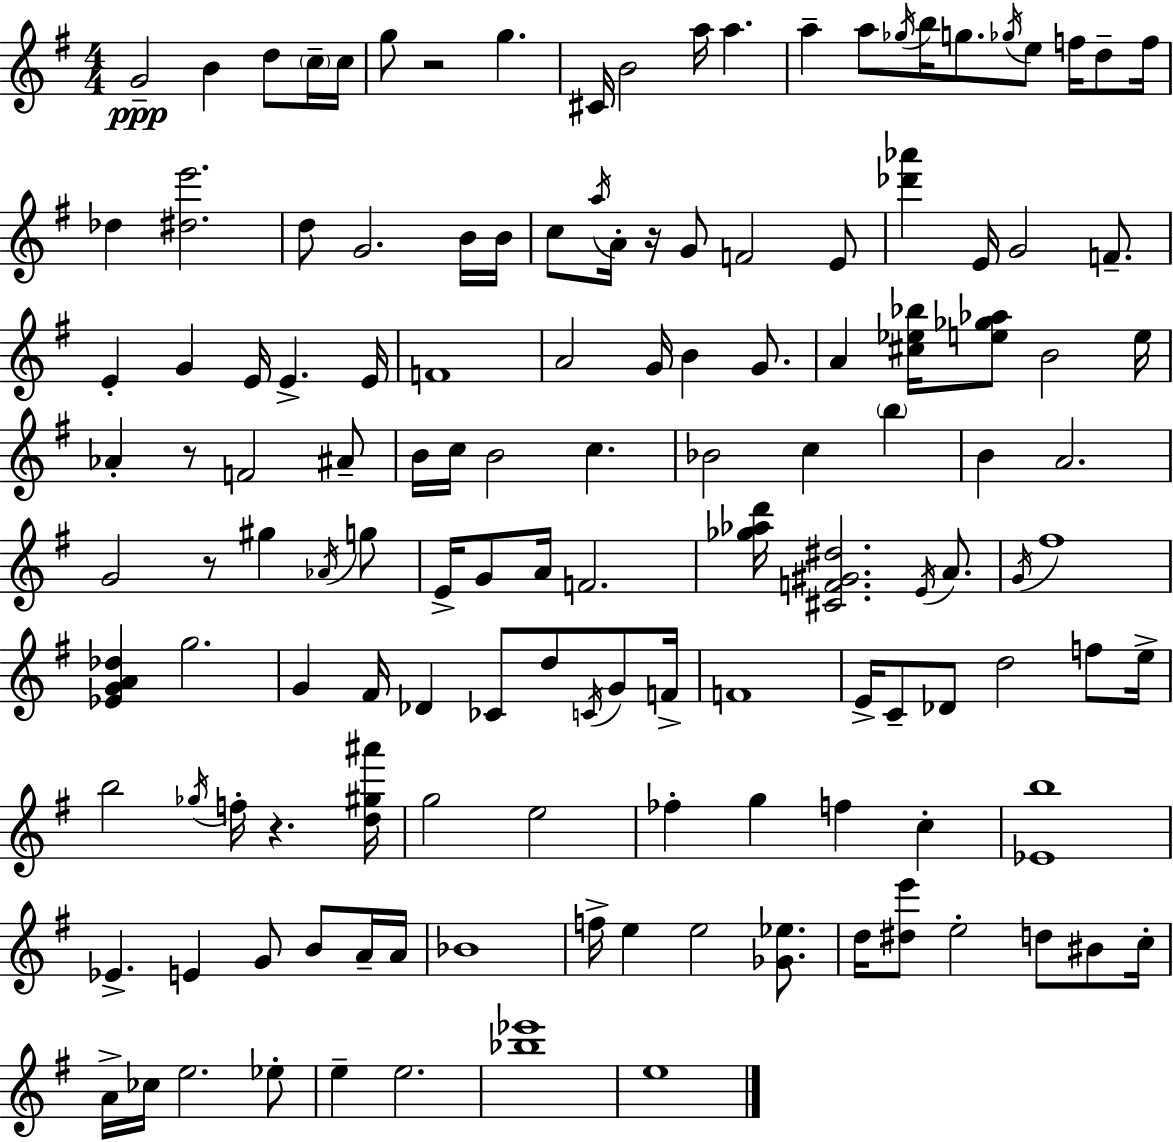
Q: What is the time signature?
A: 4/4